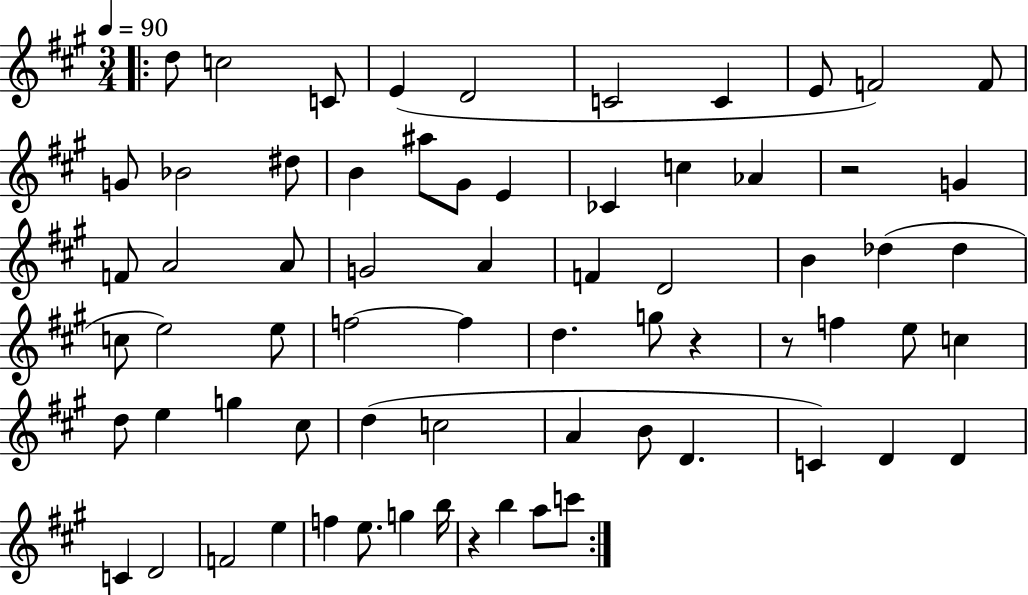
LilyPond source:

{
  \clef treble
  \numericTimeSignature
  \time 3/4
  \key a \major
  \tempo 4 = 90
  \repeat volta 2 { \bar ".|:" d''8 c''2 c'8 | e'4( d'2 | c'2 c'4 | e'8 f'2) f'8 | \break g'8 bes'2 dis''8 | b'4 ais''8 gis'8 e'4 | ces'4 c''4 aes'4 | r2 g'4 | \break f'8 a'2 a'8 | g'2 a'4 | f'4 d'2 | b'4 des''4( des''4 | \break c''8 e''2) e''8 | f''2~ f''4 | d''4. g''8 r4 | r8 f''4 e''8 c''4 | \break d''8 e''4 g''4 cis''8 | d''4( c''2 | a'4 b'8 d'4. | c'4) d'4 d'4 | \break c'4 d'2 | f'2 e''4 | f''4 e''8. g''4 b''16 | r4 b''4 a''8 c'''8 | \break }
}